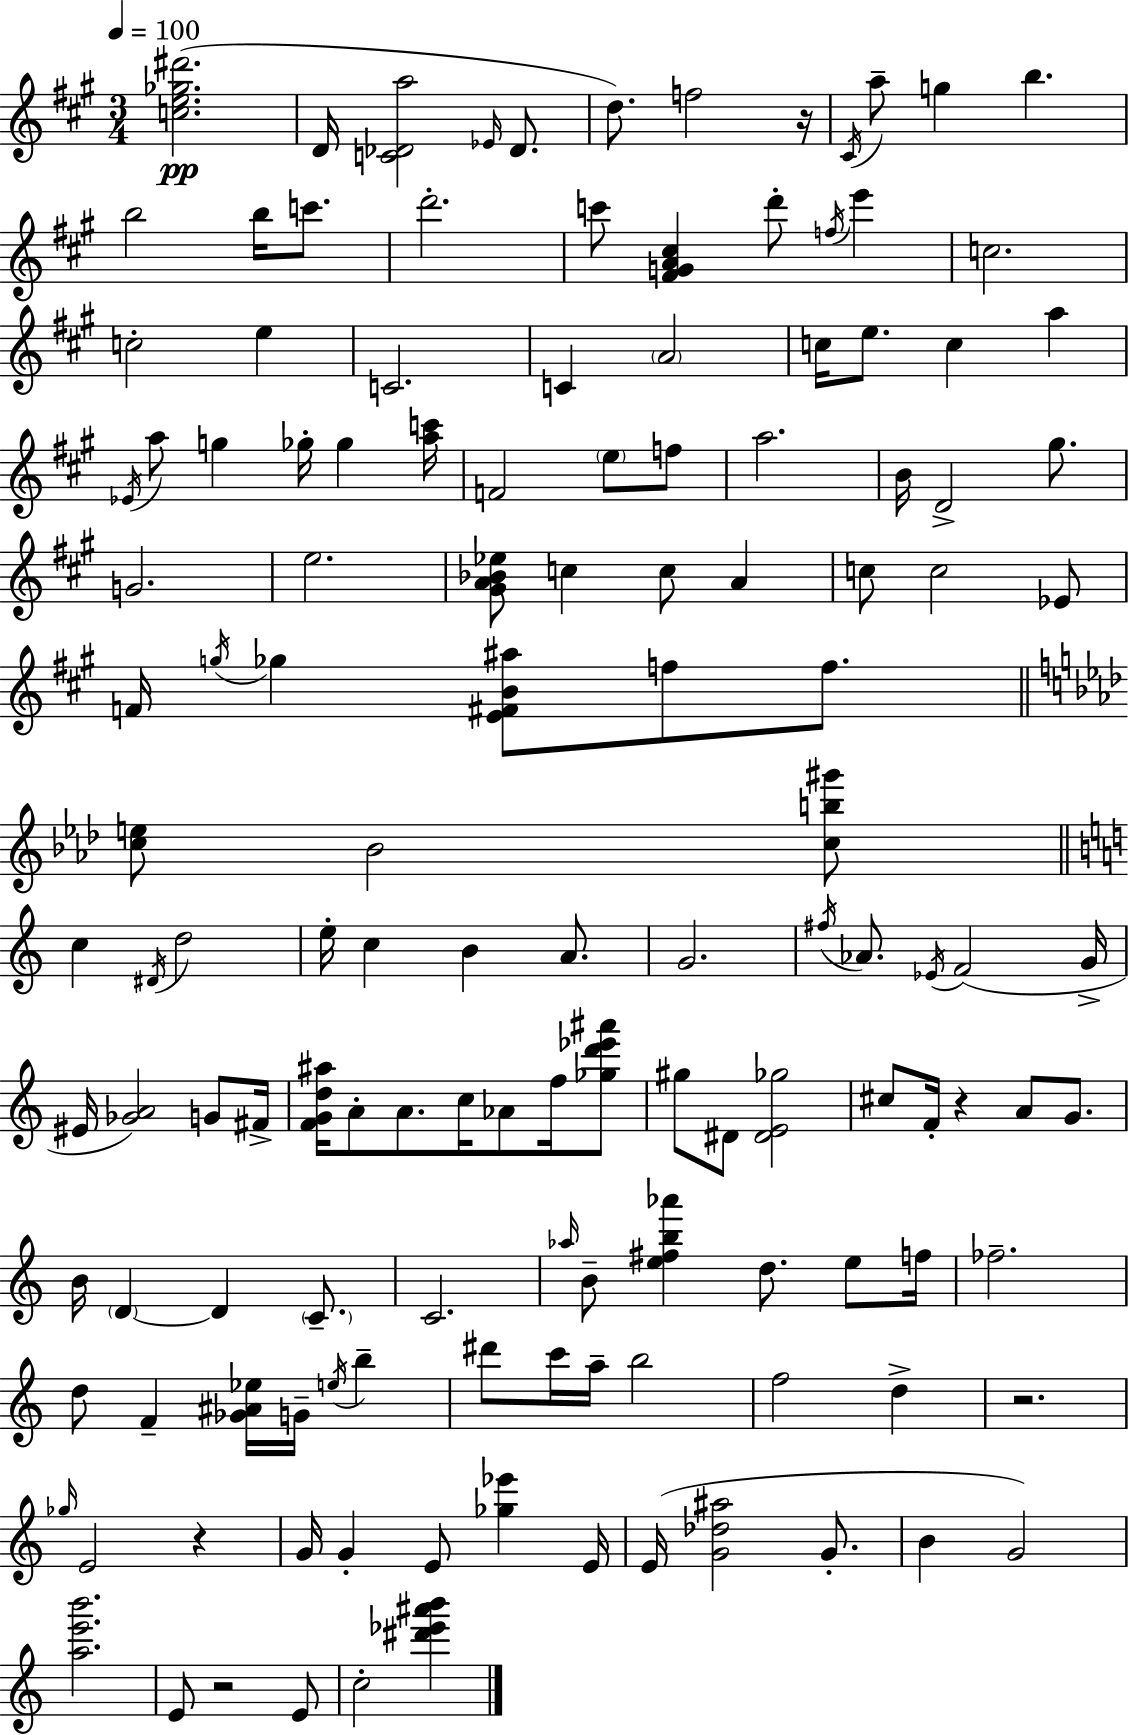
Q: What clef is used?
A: treble